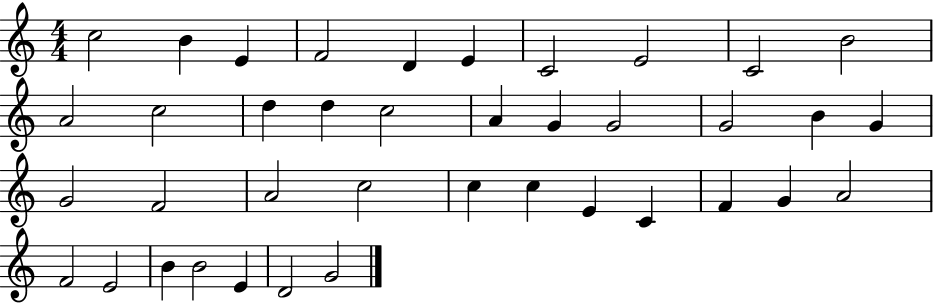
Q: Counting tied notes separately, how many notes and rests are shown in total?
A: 39